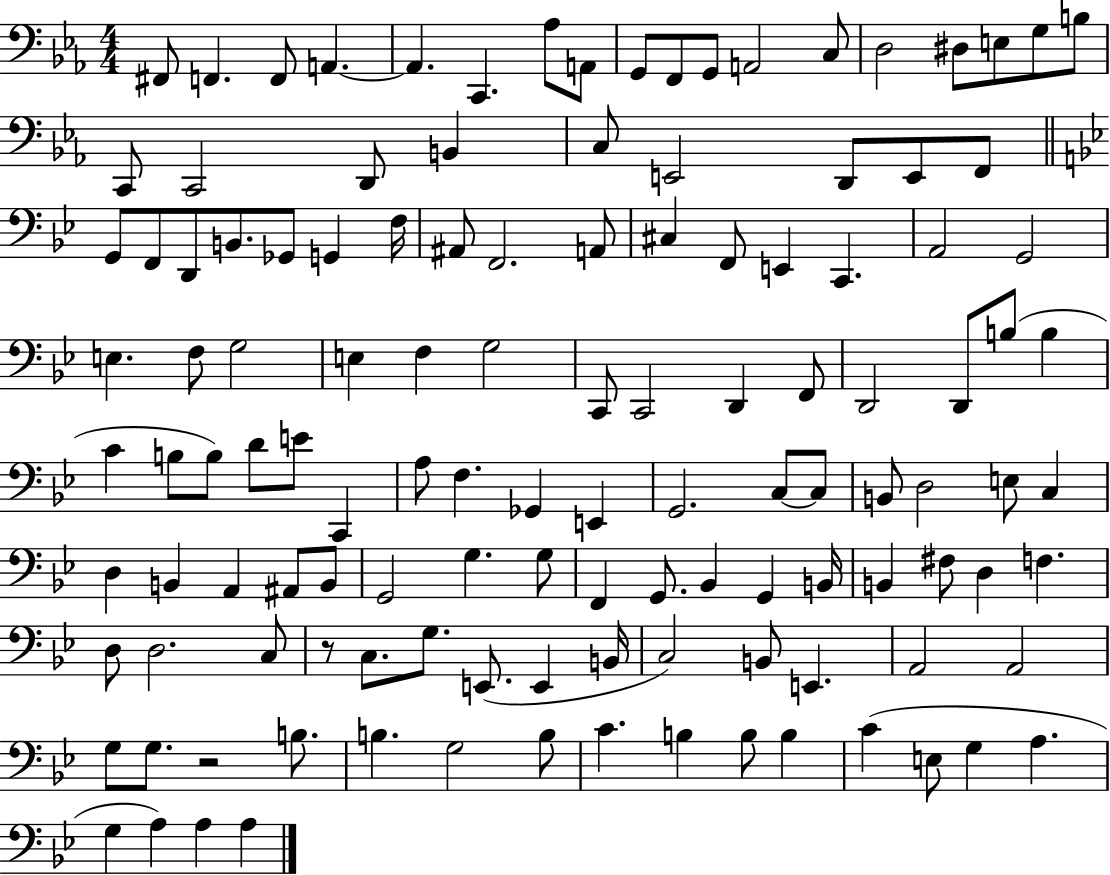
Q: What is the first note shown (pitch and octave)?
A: F#2